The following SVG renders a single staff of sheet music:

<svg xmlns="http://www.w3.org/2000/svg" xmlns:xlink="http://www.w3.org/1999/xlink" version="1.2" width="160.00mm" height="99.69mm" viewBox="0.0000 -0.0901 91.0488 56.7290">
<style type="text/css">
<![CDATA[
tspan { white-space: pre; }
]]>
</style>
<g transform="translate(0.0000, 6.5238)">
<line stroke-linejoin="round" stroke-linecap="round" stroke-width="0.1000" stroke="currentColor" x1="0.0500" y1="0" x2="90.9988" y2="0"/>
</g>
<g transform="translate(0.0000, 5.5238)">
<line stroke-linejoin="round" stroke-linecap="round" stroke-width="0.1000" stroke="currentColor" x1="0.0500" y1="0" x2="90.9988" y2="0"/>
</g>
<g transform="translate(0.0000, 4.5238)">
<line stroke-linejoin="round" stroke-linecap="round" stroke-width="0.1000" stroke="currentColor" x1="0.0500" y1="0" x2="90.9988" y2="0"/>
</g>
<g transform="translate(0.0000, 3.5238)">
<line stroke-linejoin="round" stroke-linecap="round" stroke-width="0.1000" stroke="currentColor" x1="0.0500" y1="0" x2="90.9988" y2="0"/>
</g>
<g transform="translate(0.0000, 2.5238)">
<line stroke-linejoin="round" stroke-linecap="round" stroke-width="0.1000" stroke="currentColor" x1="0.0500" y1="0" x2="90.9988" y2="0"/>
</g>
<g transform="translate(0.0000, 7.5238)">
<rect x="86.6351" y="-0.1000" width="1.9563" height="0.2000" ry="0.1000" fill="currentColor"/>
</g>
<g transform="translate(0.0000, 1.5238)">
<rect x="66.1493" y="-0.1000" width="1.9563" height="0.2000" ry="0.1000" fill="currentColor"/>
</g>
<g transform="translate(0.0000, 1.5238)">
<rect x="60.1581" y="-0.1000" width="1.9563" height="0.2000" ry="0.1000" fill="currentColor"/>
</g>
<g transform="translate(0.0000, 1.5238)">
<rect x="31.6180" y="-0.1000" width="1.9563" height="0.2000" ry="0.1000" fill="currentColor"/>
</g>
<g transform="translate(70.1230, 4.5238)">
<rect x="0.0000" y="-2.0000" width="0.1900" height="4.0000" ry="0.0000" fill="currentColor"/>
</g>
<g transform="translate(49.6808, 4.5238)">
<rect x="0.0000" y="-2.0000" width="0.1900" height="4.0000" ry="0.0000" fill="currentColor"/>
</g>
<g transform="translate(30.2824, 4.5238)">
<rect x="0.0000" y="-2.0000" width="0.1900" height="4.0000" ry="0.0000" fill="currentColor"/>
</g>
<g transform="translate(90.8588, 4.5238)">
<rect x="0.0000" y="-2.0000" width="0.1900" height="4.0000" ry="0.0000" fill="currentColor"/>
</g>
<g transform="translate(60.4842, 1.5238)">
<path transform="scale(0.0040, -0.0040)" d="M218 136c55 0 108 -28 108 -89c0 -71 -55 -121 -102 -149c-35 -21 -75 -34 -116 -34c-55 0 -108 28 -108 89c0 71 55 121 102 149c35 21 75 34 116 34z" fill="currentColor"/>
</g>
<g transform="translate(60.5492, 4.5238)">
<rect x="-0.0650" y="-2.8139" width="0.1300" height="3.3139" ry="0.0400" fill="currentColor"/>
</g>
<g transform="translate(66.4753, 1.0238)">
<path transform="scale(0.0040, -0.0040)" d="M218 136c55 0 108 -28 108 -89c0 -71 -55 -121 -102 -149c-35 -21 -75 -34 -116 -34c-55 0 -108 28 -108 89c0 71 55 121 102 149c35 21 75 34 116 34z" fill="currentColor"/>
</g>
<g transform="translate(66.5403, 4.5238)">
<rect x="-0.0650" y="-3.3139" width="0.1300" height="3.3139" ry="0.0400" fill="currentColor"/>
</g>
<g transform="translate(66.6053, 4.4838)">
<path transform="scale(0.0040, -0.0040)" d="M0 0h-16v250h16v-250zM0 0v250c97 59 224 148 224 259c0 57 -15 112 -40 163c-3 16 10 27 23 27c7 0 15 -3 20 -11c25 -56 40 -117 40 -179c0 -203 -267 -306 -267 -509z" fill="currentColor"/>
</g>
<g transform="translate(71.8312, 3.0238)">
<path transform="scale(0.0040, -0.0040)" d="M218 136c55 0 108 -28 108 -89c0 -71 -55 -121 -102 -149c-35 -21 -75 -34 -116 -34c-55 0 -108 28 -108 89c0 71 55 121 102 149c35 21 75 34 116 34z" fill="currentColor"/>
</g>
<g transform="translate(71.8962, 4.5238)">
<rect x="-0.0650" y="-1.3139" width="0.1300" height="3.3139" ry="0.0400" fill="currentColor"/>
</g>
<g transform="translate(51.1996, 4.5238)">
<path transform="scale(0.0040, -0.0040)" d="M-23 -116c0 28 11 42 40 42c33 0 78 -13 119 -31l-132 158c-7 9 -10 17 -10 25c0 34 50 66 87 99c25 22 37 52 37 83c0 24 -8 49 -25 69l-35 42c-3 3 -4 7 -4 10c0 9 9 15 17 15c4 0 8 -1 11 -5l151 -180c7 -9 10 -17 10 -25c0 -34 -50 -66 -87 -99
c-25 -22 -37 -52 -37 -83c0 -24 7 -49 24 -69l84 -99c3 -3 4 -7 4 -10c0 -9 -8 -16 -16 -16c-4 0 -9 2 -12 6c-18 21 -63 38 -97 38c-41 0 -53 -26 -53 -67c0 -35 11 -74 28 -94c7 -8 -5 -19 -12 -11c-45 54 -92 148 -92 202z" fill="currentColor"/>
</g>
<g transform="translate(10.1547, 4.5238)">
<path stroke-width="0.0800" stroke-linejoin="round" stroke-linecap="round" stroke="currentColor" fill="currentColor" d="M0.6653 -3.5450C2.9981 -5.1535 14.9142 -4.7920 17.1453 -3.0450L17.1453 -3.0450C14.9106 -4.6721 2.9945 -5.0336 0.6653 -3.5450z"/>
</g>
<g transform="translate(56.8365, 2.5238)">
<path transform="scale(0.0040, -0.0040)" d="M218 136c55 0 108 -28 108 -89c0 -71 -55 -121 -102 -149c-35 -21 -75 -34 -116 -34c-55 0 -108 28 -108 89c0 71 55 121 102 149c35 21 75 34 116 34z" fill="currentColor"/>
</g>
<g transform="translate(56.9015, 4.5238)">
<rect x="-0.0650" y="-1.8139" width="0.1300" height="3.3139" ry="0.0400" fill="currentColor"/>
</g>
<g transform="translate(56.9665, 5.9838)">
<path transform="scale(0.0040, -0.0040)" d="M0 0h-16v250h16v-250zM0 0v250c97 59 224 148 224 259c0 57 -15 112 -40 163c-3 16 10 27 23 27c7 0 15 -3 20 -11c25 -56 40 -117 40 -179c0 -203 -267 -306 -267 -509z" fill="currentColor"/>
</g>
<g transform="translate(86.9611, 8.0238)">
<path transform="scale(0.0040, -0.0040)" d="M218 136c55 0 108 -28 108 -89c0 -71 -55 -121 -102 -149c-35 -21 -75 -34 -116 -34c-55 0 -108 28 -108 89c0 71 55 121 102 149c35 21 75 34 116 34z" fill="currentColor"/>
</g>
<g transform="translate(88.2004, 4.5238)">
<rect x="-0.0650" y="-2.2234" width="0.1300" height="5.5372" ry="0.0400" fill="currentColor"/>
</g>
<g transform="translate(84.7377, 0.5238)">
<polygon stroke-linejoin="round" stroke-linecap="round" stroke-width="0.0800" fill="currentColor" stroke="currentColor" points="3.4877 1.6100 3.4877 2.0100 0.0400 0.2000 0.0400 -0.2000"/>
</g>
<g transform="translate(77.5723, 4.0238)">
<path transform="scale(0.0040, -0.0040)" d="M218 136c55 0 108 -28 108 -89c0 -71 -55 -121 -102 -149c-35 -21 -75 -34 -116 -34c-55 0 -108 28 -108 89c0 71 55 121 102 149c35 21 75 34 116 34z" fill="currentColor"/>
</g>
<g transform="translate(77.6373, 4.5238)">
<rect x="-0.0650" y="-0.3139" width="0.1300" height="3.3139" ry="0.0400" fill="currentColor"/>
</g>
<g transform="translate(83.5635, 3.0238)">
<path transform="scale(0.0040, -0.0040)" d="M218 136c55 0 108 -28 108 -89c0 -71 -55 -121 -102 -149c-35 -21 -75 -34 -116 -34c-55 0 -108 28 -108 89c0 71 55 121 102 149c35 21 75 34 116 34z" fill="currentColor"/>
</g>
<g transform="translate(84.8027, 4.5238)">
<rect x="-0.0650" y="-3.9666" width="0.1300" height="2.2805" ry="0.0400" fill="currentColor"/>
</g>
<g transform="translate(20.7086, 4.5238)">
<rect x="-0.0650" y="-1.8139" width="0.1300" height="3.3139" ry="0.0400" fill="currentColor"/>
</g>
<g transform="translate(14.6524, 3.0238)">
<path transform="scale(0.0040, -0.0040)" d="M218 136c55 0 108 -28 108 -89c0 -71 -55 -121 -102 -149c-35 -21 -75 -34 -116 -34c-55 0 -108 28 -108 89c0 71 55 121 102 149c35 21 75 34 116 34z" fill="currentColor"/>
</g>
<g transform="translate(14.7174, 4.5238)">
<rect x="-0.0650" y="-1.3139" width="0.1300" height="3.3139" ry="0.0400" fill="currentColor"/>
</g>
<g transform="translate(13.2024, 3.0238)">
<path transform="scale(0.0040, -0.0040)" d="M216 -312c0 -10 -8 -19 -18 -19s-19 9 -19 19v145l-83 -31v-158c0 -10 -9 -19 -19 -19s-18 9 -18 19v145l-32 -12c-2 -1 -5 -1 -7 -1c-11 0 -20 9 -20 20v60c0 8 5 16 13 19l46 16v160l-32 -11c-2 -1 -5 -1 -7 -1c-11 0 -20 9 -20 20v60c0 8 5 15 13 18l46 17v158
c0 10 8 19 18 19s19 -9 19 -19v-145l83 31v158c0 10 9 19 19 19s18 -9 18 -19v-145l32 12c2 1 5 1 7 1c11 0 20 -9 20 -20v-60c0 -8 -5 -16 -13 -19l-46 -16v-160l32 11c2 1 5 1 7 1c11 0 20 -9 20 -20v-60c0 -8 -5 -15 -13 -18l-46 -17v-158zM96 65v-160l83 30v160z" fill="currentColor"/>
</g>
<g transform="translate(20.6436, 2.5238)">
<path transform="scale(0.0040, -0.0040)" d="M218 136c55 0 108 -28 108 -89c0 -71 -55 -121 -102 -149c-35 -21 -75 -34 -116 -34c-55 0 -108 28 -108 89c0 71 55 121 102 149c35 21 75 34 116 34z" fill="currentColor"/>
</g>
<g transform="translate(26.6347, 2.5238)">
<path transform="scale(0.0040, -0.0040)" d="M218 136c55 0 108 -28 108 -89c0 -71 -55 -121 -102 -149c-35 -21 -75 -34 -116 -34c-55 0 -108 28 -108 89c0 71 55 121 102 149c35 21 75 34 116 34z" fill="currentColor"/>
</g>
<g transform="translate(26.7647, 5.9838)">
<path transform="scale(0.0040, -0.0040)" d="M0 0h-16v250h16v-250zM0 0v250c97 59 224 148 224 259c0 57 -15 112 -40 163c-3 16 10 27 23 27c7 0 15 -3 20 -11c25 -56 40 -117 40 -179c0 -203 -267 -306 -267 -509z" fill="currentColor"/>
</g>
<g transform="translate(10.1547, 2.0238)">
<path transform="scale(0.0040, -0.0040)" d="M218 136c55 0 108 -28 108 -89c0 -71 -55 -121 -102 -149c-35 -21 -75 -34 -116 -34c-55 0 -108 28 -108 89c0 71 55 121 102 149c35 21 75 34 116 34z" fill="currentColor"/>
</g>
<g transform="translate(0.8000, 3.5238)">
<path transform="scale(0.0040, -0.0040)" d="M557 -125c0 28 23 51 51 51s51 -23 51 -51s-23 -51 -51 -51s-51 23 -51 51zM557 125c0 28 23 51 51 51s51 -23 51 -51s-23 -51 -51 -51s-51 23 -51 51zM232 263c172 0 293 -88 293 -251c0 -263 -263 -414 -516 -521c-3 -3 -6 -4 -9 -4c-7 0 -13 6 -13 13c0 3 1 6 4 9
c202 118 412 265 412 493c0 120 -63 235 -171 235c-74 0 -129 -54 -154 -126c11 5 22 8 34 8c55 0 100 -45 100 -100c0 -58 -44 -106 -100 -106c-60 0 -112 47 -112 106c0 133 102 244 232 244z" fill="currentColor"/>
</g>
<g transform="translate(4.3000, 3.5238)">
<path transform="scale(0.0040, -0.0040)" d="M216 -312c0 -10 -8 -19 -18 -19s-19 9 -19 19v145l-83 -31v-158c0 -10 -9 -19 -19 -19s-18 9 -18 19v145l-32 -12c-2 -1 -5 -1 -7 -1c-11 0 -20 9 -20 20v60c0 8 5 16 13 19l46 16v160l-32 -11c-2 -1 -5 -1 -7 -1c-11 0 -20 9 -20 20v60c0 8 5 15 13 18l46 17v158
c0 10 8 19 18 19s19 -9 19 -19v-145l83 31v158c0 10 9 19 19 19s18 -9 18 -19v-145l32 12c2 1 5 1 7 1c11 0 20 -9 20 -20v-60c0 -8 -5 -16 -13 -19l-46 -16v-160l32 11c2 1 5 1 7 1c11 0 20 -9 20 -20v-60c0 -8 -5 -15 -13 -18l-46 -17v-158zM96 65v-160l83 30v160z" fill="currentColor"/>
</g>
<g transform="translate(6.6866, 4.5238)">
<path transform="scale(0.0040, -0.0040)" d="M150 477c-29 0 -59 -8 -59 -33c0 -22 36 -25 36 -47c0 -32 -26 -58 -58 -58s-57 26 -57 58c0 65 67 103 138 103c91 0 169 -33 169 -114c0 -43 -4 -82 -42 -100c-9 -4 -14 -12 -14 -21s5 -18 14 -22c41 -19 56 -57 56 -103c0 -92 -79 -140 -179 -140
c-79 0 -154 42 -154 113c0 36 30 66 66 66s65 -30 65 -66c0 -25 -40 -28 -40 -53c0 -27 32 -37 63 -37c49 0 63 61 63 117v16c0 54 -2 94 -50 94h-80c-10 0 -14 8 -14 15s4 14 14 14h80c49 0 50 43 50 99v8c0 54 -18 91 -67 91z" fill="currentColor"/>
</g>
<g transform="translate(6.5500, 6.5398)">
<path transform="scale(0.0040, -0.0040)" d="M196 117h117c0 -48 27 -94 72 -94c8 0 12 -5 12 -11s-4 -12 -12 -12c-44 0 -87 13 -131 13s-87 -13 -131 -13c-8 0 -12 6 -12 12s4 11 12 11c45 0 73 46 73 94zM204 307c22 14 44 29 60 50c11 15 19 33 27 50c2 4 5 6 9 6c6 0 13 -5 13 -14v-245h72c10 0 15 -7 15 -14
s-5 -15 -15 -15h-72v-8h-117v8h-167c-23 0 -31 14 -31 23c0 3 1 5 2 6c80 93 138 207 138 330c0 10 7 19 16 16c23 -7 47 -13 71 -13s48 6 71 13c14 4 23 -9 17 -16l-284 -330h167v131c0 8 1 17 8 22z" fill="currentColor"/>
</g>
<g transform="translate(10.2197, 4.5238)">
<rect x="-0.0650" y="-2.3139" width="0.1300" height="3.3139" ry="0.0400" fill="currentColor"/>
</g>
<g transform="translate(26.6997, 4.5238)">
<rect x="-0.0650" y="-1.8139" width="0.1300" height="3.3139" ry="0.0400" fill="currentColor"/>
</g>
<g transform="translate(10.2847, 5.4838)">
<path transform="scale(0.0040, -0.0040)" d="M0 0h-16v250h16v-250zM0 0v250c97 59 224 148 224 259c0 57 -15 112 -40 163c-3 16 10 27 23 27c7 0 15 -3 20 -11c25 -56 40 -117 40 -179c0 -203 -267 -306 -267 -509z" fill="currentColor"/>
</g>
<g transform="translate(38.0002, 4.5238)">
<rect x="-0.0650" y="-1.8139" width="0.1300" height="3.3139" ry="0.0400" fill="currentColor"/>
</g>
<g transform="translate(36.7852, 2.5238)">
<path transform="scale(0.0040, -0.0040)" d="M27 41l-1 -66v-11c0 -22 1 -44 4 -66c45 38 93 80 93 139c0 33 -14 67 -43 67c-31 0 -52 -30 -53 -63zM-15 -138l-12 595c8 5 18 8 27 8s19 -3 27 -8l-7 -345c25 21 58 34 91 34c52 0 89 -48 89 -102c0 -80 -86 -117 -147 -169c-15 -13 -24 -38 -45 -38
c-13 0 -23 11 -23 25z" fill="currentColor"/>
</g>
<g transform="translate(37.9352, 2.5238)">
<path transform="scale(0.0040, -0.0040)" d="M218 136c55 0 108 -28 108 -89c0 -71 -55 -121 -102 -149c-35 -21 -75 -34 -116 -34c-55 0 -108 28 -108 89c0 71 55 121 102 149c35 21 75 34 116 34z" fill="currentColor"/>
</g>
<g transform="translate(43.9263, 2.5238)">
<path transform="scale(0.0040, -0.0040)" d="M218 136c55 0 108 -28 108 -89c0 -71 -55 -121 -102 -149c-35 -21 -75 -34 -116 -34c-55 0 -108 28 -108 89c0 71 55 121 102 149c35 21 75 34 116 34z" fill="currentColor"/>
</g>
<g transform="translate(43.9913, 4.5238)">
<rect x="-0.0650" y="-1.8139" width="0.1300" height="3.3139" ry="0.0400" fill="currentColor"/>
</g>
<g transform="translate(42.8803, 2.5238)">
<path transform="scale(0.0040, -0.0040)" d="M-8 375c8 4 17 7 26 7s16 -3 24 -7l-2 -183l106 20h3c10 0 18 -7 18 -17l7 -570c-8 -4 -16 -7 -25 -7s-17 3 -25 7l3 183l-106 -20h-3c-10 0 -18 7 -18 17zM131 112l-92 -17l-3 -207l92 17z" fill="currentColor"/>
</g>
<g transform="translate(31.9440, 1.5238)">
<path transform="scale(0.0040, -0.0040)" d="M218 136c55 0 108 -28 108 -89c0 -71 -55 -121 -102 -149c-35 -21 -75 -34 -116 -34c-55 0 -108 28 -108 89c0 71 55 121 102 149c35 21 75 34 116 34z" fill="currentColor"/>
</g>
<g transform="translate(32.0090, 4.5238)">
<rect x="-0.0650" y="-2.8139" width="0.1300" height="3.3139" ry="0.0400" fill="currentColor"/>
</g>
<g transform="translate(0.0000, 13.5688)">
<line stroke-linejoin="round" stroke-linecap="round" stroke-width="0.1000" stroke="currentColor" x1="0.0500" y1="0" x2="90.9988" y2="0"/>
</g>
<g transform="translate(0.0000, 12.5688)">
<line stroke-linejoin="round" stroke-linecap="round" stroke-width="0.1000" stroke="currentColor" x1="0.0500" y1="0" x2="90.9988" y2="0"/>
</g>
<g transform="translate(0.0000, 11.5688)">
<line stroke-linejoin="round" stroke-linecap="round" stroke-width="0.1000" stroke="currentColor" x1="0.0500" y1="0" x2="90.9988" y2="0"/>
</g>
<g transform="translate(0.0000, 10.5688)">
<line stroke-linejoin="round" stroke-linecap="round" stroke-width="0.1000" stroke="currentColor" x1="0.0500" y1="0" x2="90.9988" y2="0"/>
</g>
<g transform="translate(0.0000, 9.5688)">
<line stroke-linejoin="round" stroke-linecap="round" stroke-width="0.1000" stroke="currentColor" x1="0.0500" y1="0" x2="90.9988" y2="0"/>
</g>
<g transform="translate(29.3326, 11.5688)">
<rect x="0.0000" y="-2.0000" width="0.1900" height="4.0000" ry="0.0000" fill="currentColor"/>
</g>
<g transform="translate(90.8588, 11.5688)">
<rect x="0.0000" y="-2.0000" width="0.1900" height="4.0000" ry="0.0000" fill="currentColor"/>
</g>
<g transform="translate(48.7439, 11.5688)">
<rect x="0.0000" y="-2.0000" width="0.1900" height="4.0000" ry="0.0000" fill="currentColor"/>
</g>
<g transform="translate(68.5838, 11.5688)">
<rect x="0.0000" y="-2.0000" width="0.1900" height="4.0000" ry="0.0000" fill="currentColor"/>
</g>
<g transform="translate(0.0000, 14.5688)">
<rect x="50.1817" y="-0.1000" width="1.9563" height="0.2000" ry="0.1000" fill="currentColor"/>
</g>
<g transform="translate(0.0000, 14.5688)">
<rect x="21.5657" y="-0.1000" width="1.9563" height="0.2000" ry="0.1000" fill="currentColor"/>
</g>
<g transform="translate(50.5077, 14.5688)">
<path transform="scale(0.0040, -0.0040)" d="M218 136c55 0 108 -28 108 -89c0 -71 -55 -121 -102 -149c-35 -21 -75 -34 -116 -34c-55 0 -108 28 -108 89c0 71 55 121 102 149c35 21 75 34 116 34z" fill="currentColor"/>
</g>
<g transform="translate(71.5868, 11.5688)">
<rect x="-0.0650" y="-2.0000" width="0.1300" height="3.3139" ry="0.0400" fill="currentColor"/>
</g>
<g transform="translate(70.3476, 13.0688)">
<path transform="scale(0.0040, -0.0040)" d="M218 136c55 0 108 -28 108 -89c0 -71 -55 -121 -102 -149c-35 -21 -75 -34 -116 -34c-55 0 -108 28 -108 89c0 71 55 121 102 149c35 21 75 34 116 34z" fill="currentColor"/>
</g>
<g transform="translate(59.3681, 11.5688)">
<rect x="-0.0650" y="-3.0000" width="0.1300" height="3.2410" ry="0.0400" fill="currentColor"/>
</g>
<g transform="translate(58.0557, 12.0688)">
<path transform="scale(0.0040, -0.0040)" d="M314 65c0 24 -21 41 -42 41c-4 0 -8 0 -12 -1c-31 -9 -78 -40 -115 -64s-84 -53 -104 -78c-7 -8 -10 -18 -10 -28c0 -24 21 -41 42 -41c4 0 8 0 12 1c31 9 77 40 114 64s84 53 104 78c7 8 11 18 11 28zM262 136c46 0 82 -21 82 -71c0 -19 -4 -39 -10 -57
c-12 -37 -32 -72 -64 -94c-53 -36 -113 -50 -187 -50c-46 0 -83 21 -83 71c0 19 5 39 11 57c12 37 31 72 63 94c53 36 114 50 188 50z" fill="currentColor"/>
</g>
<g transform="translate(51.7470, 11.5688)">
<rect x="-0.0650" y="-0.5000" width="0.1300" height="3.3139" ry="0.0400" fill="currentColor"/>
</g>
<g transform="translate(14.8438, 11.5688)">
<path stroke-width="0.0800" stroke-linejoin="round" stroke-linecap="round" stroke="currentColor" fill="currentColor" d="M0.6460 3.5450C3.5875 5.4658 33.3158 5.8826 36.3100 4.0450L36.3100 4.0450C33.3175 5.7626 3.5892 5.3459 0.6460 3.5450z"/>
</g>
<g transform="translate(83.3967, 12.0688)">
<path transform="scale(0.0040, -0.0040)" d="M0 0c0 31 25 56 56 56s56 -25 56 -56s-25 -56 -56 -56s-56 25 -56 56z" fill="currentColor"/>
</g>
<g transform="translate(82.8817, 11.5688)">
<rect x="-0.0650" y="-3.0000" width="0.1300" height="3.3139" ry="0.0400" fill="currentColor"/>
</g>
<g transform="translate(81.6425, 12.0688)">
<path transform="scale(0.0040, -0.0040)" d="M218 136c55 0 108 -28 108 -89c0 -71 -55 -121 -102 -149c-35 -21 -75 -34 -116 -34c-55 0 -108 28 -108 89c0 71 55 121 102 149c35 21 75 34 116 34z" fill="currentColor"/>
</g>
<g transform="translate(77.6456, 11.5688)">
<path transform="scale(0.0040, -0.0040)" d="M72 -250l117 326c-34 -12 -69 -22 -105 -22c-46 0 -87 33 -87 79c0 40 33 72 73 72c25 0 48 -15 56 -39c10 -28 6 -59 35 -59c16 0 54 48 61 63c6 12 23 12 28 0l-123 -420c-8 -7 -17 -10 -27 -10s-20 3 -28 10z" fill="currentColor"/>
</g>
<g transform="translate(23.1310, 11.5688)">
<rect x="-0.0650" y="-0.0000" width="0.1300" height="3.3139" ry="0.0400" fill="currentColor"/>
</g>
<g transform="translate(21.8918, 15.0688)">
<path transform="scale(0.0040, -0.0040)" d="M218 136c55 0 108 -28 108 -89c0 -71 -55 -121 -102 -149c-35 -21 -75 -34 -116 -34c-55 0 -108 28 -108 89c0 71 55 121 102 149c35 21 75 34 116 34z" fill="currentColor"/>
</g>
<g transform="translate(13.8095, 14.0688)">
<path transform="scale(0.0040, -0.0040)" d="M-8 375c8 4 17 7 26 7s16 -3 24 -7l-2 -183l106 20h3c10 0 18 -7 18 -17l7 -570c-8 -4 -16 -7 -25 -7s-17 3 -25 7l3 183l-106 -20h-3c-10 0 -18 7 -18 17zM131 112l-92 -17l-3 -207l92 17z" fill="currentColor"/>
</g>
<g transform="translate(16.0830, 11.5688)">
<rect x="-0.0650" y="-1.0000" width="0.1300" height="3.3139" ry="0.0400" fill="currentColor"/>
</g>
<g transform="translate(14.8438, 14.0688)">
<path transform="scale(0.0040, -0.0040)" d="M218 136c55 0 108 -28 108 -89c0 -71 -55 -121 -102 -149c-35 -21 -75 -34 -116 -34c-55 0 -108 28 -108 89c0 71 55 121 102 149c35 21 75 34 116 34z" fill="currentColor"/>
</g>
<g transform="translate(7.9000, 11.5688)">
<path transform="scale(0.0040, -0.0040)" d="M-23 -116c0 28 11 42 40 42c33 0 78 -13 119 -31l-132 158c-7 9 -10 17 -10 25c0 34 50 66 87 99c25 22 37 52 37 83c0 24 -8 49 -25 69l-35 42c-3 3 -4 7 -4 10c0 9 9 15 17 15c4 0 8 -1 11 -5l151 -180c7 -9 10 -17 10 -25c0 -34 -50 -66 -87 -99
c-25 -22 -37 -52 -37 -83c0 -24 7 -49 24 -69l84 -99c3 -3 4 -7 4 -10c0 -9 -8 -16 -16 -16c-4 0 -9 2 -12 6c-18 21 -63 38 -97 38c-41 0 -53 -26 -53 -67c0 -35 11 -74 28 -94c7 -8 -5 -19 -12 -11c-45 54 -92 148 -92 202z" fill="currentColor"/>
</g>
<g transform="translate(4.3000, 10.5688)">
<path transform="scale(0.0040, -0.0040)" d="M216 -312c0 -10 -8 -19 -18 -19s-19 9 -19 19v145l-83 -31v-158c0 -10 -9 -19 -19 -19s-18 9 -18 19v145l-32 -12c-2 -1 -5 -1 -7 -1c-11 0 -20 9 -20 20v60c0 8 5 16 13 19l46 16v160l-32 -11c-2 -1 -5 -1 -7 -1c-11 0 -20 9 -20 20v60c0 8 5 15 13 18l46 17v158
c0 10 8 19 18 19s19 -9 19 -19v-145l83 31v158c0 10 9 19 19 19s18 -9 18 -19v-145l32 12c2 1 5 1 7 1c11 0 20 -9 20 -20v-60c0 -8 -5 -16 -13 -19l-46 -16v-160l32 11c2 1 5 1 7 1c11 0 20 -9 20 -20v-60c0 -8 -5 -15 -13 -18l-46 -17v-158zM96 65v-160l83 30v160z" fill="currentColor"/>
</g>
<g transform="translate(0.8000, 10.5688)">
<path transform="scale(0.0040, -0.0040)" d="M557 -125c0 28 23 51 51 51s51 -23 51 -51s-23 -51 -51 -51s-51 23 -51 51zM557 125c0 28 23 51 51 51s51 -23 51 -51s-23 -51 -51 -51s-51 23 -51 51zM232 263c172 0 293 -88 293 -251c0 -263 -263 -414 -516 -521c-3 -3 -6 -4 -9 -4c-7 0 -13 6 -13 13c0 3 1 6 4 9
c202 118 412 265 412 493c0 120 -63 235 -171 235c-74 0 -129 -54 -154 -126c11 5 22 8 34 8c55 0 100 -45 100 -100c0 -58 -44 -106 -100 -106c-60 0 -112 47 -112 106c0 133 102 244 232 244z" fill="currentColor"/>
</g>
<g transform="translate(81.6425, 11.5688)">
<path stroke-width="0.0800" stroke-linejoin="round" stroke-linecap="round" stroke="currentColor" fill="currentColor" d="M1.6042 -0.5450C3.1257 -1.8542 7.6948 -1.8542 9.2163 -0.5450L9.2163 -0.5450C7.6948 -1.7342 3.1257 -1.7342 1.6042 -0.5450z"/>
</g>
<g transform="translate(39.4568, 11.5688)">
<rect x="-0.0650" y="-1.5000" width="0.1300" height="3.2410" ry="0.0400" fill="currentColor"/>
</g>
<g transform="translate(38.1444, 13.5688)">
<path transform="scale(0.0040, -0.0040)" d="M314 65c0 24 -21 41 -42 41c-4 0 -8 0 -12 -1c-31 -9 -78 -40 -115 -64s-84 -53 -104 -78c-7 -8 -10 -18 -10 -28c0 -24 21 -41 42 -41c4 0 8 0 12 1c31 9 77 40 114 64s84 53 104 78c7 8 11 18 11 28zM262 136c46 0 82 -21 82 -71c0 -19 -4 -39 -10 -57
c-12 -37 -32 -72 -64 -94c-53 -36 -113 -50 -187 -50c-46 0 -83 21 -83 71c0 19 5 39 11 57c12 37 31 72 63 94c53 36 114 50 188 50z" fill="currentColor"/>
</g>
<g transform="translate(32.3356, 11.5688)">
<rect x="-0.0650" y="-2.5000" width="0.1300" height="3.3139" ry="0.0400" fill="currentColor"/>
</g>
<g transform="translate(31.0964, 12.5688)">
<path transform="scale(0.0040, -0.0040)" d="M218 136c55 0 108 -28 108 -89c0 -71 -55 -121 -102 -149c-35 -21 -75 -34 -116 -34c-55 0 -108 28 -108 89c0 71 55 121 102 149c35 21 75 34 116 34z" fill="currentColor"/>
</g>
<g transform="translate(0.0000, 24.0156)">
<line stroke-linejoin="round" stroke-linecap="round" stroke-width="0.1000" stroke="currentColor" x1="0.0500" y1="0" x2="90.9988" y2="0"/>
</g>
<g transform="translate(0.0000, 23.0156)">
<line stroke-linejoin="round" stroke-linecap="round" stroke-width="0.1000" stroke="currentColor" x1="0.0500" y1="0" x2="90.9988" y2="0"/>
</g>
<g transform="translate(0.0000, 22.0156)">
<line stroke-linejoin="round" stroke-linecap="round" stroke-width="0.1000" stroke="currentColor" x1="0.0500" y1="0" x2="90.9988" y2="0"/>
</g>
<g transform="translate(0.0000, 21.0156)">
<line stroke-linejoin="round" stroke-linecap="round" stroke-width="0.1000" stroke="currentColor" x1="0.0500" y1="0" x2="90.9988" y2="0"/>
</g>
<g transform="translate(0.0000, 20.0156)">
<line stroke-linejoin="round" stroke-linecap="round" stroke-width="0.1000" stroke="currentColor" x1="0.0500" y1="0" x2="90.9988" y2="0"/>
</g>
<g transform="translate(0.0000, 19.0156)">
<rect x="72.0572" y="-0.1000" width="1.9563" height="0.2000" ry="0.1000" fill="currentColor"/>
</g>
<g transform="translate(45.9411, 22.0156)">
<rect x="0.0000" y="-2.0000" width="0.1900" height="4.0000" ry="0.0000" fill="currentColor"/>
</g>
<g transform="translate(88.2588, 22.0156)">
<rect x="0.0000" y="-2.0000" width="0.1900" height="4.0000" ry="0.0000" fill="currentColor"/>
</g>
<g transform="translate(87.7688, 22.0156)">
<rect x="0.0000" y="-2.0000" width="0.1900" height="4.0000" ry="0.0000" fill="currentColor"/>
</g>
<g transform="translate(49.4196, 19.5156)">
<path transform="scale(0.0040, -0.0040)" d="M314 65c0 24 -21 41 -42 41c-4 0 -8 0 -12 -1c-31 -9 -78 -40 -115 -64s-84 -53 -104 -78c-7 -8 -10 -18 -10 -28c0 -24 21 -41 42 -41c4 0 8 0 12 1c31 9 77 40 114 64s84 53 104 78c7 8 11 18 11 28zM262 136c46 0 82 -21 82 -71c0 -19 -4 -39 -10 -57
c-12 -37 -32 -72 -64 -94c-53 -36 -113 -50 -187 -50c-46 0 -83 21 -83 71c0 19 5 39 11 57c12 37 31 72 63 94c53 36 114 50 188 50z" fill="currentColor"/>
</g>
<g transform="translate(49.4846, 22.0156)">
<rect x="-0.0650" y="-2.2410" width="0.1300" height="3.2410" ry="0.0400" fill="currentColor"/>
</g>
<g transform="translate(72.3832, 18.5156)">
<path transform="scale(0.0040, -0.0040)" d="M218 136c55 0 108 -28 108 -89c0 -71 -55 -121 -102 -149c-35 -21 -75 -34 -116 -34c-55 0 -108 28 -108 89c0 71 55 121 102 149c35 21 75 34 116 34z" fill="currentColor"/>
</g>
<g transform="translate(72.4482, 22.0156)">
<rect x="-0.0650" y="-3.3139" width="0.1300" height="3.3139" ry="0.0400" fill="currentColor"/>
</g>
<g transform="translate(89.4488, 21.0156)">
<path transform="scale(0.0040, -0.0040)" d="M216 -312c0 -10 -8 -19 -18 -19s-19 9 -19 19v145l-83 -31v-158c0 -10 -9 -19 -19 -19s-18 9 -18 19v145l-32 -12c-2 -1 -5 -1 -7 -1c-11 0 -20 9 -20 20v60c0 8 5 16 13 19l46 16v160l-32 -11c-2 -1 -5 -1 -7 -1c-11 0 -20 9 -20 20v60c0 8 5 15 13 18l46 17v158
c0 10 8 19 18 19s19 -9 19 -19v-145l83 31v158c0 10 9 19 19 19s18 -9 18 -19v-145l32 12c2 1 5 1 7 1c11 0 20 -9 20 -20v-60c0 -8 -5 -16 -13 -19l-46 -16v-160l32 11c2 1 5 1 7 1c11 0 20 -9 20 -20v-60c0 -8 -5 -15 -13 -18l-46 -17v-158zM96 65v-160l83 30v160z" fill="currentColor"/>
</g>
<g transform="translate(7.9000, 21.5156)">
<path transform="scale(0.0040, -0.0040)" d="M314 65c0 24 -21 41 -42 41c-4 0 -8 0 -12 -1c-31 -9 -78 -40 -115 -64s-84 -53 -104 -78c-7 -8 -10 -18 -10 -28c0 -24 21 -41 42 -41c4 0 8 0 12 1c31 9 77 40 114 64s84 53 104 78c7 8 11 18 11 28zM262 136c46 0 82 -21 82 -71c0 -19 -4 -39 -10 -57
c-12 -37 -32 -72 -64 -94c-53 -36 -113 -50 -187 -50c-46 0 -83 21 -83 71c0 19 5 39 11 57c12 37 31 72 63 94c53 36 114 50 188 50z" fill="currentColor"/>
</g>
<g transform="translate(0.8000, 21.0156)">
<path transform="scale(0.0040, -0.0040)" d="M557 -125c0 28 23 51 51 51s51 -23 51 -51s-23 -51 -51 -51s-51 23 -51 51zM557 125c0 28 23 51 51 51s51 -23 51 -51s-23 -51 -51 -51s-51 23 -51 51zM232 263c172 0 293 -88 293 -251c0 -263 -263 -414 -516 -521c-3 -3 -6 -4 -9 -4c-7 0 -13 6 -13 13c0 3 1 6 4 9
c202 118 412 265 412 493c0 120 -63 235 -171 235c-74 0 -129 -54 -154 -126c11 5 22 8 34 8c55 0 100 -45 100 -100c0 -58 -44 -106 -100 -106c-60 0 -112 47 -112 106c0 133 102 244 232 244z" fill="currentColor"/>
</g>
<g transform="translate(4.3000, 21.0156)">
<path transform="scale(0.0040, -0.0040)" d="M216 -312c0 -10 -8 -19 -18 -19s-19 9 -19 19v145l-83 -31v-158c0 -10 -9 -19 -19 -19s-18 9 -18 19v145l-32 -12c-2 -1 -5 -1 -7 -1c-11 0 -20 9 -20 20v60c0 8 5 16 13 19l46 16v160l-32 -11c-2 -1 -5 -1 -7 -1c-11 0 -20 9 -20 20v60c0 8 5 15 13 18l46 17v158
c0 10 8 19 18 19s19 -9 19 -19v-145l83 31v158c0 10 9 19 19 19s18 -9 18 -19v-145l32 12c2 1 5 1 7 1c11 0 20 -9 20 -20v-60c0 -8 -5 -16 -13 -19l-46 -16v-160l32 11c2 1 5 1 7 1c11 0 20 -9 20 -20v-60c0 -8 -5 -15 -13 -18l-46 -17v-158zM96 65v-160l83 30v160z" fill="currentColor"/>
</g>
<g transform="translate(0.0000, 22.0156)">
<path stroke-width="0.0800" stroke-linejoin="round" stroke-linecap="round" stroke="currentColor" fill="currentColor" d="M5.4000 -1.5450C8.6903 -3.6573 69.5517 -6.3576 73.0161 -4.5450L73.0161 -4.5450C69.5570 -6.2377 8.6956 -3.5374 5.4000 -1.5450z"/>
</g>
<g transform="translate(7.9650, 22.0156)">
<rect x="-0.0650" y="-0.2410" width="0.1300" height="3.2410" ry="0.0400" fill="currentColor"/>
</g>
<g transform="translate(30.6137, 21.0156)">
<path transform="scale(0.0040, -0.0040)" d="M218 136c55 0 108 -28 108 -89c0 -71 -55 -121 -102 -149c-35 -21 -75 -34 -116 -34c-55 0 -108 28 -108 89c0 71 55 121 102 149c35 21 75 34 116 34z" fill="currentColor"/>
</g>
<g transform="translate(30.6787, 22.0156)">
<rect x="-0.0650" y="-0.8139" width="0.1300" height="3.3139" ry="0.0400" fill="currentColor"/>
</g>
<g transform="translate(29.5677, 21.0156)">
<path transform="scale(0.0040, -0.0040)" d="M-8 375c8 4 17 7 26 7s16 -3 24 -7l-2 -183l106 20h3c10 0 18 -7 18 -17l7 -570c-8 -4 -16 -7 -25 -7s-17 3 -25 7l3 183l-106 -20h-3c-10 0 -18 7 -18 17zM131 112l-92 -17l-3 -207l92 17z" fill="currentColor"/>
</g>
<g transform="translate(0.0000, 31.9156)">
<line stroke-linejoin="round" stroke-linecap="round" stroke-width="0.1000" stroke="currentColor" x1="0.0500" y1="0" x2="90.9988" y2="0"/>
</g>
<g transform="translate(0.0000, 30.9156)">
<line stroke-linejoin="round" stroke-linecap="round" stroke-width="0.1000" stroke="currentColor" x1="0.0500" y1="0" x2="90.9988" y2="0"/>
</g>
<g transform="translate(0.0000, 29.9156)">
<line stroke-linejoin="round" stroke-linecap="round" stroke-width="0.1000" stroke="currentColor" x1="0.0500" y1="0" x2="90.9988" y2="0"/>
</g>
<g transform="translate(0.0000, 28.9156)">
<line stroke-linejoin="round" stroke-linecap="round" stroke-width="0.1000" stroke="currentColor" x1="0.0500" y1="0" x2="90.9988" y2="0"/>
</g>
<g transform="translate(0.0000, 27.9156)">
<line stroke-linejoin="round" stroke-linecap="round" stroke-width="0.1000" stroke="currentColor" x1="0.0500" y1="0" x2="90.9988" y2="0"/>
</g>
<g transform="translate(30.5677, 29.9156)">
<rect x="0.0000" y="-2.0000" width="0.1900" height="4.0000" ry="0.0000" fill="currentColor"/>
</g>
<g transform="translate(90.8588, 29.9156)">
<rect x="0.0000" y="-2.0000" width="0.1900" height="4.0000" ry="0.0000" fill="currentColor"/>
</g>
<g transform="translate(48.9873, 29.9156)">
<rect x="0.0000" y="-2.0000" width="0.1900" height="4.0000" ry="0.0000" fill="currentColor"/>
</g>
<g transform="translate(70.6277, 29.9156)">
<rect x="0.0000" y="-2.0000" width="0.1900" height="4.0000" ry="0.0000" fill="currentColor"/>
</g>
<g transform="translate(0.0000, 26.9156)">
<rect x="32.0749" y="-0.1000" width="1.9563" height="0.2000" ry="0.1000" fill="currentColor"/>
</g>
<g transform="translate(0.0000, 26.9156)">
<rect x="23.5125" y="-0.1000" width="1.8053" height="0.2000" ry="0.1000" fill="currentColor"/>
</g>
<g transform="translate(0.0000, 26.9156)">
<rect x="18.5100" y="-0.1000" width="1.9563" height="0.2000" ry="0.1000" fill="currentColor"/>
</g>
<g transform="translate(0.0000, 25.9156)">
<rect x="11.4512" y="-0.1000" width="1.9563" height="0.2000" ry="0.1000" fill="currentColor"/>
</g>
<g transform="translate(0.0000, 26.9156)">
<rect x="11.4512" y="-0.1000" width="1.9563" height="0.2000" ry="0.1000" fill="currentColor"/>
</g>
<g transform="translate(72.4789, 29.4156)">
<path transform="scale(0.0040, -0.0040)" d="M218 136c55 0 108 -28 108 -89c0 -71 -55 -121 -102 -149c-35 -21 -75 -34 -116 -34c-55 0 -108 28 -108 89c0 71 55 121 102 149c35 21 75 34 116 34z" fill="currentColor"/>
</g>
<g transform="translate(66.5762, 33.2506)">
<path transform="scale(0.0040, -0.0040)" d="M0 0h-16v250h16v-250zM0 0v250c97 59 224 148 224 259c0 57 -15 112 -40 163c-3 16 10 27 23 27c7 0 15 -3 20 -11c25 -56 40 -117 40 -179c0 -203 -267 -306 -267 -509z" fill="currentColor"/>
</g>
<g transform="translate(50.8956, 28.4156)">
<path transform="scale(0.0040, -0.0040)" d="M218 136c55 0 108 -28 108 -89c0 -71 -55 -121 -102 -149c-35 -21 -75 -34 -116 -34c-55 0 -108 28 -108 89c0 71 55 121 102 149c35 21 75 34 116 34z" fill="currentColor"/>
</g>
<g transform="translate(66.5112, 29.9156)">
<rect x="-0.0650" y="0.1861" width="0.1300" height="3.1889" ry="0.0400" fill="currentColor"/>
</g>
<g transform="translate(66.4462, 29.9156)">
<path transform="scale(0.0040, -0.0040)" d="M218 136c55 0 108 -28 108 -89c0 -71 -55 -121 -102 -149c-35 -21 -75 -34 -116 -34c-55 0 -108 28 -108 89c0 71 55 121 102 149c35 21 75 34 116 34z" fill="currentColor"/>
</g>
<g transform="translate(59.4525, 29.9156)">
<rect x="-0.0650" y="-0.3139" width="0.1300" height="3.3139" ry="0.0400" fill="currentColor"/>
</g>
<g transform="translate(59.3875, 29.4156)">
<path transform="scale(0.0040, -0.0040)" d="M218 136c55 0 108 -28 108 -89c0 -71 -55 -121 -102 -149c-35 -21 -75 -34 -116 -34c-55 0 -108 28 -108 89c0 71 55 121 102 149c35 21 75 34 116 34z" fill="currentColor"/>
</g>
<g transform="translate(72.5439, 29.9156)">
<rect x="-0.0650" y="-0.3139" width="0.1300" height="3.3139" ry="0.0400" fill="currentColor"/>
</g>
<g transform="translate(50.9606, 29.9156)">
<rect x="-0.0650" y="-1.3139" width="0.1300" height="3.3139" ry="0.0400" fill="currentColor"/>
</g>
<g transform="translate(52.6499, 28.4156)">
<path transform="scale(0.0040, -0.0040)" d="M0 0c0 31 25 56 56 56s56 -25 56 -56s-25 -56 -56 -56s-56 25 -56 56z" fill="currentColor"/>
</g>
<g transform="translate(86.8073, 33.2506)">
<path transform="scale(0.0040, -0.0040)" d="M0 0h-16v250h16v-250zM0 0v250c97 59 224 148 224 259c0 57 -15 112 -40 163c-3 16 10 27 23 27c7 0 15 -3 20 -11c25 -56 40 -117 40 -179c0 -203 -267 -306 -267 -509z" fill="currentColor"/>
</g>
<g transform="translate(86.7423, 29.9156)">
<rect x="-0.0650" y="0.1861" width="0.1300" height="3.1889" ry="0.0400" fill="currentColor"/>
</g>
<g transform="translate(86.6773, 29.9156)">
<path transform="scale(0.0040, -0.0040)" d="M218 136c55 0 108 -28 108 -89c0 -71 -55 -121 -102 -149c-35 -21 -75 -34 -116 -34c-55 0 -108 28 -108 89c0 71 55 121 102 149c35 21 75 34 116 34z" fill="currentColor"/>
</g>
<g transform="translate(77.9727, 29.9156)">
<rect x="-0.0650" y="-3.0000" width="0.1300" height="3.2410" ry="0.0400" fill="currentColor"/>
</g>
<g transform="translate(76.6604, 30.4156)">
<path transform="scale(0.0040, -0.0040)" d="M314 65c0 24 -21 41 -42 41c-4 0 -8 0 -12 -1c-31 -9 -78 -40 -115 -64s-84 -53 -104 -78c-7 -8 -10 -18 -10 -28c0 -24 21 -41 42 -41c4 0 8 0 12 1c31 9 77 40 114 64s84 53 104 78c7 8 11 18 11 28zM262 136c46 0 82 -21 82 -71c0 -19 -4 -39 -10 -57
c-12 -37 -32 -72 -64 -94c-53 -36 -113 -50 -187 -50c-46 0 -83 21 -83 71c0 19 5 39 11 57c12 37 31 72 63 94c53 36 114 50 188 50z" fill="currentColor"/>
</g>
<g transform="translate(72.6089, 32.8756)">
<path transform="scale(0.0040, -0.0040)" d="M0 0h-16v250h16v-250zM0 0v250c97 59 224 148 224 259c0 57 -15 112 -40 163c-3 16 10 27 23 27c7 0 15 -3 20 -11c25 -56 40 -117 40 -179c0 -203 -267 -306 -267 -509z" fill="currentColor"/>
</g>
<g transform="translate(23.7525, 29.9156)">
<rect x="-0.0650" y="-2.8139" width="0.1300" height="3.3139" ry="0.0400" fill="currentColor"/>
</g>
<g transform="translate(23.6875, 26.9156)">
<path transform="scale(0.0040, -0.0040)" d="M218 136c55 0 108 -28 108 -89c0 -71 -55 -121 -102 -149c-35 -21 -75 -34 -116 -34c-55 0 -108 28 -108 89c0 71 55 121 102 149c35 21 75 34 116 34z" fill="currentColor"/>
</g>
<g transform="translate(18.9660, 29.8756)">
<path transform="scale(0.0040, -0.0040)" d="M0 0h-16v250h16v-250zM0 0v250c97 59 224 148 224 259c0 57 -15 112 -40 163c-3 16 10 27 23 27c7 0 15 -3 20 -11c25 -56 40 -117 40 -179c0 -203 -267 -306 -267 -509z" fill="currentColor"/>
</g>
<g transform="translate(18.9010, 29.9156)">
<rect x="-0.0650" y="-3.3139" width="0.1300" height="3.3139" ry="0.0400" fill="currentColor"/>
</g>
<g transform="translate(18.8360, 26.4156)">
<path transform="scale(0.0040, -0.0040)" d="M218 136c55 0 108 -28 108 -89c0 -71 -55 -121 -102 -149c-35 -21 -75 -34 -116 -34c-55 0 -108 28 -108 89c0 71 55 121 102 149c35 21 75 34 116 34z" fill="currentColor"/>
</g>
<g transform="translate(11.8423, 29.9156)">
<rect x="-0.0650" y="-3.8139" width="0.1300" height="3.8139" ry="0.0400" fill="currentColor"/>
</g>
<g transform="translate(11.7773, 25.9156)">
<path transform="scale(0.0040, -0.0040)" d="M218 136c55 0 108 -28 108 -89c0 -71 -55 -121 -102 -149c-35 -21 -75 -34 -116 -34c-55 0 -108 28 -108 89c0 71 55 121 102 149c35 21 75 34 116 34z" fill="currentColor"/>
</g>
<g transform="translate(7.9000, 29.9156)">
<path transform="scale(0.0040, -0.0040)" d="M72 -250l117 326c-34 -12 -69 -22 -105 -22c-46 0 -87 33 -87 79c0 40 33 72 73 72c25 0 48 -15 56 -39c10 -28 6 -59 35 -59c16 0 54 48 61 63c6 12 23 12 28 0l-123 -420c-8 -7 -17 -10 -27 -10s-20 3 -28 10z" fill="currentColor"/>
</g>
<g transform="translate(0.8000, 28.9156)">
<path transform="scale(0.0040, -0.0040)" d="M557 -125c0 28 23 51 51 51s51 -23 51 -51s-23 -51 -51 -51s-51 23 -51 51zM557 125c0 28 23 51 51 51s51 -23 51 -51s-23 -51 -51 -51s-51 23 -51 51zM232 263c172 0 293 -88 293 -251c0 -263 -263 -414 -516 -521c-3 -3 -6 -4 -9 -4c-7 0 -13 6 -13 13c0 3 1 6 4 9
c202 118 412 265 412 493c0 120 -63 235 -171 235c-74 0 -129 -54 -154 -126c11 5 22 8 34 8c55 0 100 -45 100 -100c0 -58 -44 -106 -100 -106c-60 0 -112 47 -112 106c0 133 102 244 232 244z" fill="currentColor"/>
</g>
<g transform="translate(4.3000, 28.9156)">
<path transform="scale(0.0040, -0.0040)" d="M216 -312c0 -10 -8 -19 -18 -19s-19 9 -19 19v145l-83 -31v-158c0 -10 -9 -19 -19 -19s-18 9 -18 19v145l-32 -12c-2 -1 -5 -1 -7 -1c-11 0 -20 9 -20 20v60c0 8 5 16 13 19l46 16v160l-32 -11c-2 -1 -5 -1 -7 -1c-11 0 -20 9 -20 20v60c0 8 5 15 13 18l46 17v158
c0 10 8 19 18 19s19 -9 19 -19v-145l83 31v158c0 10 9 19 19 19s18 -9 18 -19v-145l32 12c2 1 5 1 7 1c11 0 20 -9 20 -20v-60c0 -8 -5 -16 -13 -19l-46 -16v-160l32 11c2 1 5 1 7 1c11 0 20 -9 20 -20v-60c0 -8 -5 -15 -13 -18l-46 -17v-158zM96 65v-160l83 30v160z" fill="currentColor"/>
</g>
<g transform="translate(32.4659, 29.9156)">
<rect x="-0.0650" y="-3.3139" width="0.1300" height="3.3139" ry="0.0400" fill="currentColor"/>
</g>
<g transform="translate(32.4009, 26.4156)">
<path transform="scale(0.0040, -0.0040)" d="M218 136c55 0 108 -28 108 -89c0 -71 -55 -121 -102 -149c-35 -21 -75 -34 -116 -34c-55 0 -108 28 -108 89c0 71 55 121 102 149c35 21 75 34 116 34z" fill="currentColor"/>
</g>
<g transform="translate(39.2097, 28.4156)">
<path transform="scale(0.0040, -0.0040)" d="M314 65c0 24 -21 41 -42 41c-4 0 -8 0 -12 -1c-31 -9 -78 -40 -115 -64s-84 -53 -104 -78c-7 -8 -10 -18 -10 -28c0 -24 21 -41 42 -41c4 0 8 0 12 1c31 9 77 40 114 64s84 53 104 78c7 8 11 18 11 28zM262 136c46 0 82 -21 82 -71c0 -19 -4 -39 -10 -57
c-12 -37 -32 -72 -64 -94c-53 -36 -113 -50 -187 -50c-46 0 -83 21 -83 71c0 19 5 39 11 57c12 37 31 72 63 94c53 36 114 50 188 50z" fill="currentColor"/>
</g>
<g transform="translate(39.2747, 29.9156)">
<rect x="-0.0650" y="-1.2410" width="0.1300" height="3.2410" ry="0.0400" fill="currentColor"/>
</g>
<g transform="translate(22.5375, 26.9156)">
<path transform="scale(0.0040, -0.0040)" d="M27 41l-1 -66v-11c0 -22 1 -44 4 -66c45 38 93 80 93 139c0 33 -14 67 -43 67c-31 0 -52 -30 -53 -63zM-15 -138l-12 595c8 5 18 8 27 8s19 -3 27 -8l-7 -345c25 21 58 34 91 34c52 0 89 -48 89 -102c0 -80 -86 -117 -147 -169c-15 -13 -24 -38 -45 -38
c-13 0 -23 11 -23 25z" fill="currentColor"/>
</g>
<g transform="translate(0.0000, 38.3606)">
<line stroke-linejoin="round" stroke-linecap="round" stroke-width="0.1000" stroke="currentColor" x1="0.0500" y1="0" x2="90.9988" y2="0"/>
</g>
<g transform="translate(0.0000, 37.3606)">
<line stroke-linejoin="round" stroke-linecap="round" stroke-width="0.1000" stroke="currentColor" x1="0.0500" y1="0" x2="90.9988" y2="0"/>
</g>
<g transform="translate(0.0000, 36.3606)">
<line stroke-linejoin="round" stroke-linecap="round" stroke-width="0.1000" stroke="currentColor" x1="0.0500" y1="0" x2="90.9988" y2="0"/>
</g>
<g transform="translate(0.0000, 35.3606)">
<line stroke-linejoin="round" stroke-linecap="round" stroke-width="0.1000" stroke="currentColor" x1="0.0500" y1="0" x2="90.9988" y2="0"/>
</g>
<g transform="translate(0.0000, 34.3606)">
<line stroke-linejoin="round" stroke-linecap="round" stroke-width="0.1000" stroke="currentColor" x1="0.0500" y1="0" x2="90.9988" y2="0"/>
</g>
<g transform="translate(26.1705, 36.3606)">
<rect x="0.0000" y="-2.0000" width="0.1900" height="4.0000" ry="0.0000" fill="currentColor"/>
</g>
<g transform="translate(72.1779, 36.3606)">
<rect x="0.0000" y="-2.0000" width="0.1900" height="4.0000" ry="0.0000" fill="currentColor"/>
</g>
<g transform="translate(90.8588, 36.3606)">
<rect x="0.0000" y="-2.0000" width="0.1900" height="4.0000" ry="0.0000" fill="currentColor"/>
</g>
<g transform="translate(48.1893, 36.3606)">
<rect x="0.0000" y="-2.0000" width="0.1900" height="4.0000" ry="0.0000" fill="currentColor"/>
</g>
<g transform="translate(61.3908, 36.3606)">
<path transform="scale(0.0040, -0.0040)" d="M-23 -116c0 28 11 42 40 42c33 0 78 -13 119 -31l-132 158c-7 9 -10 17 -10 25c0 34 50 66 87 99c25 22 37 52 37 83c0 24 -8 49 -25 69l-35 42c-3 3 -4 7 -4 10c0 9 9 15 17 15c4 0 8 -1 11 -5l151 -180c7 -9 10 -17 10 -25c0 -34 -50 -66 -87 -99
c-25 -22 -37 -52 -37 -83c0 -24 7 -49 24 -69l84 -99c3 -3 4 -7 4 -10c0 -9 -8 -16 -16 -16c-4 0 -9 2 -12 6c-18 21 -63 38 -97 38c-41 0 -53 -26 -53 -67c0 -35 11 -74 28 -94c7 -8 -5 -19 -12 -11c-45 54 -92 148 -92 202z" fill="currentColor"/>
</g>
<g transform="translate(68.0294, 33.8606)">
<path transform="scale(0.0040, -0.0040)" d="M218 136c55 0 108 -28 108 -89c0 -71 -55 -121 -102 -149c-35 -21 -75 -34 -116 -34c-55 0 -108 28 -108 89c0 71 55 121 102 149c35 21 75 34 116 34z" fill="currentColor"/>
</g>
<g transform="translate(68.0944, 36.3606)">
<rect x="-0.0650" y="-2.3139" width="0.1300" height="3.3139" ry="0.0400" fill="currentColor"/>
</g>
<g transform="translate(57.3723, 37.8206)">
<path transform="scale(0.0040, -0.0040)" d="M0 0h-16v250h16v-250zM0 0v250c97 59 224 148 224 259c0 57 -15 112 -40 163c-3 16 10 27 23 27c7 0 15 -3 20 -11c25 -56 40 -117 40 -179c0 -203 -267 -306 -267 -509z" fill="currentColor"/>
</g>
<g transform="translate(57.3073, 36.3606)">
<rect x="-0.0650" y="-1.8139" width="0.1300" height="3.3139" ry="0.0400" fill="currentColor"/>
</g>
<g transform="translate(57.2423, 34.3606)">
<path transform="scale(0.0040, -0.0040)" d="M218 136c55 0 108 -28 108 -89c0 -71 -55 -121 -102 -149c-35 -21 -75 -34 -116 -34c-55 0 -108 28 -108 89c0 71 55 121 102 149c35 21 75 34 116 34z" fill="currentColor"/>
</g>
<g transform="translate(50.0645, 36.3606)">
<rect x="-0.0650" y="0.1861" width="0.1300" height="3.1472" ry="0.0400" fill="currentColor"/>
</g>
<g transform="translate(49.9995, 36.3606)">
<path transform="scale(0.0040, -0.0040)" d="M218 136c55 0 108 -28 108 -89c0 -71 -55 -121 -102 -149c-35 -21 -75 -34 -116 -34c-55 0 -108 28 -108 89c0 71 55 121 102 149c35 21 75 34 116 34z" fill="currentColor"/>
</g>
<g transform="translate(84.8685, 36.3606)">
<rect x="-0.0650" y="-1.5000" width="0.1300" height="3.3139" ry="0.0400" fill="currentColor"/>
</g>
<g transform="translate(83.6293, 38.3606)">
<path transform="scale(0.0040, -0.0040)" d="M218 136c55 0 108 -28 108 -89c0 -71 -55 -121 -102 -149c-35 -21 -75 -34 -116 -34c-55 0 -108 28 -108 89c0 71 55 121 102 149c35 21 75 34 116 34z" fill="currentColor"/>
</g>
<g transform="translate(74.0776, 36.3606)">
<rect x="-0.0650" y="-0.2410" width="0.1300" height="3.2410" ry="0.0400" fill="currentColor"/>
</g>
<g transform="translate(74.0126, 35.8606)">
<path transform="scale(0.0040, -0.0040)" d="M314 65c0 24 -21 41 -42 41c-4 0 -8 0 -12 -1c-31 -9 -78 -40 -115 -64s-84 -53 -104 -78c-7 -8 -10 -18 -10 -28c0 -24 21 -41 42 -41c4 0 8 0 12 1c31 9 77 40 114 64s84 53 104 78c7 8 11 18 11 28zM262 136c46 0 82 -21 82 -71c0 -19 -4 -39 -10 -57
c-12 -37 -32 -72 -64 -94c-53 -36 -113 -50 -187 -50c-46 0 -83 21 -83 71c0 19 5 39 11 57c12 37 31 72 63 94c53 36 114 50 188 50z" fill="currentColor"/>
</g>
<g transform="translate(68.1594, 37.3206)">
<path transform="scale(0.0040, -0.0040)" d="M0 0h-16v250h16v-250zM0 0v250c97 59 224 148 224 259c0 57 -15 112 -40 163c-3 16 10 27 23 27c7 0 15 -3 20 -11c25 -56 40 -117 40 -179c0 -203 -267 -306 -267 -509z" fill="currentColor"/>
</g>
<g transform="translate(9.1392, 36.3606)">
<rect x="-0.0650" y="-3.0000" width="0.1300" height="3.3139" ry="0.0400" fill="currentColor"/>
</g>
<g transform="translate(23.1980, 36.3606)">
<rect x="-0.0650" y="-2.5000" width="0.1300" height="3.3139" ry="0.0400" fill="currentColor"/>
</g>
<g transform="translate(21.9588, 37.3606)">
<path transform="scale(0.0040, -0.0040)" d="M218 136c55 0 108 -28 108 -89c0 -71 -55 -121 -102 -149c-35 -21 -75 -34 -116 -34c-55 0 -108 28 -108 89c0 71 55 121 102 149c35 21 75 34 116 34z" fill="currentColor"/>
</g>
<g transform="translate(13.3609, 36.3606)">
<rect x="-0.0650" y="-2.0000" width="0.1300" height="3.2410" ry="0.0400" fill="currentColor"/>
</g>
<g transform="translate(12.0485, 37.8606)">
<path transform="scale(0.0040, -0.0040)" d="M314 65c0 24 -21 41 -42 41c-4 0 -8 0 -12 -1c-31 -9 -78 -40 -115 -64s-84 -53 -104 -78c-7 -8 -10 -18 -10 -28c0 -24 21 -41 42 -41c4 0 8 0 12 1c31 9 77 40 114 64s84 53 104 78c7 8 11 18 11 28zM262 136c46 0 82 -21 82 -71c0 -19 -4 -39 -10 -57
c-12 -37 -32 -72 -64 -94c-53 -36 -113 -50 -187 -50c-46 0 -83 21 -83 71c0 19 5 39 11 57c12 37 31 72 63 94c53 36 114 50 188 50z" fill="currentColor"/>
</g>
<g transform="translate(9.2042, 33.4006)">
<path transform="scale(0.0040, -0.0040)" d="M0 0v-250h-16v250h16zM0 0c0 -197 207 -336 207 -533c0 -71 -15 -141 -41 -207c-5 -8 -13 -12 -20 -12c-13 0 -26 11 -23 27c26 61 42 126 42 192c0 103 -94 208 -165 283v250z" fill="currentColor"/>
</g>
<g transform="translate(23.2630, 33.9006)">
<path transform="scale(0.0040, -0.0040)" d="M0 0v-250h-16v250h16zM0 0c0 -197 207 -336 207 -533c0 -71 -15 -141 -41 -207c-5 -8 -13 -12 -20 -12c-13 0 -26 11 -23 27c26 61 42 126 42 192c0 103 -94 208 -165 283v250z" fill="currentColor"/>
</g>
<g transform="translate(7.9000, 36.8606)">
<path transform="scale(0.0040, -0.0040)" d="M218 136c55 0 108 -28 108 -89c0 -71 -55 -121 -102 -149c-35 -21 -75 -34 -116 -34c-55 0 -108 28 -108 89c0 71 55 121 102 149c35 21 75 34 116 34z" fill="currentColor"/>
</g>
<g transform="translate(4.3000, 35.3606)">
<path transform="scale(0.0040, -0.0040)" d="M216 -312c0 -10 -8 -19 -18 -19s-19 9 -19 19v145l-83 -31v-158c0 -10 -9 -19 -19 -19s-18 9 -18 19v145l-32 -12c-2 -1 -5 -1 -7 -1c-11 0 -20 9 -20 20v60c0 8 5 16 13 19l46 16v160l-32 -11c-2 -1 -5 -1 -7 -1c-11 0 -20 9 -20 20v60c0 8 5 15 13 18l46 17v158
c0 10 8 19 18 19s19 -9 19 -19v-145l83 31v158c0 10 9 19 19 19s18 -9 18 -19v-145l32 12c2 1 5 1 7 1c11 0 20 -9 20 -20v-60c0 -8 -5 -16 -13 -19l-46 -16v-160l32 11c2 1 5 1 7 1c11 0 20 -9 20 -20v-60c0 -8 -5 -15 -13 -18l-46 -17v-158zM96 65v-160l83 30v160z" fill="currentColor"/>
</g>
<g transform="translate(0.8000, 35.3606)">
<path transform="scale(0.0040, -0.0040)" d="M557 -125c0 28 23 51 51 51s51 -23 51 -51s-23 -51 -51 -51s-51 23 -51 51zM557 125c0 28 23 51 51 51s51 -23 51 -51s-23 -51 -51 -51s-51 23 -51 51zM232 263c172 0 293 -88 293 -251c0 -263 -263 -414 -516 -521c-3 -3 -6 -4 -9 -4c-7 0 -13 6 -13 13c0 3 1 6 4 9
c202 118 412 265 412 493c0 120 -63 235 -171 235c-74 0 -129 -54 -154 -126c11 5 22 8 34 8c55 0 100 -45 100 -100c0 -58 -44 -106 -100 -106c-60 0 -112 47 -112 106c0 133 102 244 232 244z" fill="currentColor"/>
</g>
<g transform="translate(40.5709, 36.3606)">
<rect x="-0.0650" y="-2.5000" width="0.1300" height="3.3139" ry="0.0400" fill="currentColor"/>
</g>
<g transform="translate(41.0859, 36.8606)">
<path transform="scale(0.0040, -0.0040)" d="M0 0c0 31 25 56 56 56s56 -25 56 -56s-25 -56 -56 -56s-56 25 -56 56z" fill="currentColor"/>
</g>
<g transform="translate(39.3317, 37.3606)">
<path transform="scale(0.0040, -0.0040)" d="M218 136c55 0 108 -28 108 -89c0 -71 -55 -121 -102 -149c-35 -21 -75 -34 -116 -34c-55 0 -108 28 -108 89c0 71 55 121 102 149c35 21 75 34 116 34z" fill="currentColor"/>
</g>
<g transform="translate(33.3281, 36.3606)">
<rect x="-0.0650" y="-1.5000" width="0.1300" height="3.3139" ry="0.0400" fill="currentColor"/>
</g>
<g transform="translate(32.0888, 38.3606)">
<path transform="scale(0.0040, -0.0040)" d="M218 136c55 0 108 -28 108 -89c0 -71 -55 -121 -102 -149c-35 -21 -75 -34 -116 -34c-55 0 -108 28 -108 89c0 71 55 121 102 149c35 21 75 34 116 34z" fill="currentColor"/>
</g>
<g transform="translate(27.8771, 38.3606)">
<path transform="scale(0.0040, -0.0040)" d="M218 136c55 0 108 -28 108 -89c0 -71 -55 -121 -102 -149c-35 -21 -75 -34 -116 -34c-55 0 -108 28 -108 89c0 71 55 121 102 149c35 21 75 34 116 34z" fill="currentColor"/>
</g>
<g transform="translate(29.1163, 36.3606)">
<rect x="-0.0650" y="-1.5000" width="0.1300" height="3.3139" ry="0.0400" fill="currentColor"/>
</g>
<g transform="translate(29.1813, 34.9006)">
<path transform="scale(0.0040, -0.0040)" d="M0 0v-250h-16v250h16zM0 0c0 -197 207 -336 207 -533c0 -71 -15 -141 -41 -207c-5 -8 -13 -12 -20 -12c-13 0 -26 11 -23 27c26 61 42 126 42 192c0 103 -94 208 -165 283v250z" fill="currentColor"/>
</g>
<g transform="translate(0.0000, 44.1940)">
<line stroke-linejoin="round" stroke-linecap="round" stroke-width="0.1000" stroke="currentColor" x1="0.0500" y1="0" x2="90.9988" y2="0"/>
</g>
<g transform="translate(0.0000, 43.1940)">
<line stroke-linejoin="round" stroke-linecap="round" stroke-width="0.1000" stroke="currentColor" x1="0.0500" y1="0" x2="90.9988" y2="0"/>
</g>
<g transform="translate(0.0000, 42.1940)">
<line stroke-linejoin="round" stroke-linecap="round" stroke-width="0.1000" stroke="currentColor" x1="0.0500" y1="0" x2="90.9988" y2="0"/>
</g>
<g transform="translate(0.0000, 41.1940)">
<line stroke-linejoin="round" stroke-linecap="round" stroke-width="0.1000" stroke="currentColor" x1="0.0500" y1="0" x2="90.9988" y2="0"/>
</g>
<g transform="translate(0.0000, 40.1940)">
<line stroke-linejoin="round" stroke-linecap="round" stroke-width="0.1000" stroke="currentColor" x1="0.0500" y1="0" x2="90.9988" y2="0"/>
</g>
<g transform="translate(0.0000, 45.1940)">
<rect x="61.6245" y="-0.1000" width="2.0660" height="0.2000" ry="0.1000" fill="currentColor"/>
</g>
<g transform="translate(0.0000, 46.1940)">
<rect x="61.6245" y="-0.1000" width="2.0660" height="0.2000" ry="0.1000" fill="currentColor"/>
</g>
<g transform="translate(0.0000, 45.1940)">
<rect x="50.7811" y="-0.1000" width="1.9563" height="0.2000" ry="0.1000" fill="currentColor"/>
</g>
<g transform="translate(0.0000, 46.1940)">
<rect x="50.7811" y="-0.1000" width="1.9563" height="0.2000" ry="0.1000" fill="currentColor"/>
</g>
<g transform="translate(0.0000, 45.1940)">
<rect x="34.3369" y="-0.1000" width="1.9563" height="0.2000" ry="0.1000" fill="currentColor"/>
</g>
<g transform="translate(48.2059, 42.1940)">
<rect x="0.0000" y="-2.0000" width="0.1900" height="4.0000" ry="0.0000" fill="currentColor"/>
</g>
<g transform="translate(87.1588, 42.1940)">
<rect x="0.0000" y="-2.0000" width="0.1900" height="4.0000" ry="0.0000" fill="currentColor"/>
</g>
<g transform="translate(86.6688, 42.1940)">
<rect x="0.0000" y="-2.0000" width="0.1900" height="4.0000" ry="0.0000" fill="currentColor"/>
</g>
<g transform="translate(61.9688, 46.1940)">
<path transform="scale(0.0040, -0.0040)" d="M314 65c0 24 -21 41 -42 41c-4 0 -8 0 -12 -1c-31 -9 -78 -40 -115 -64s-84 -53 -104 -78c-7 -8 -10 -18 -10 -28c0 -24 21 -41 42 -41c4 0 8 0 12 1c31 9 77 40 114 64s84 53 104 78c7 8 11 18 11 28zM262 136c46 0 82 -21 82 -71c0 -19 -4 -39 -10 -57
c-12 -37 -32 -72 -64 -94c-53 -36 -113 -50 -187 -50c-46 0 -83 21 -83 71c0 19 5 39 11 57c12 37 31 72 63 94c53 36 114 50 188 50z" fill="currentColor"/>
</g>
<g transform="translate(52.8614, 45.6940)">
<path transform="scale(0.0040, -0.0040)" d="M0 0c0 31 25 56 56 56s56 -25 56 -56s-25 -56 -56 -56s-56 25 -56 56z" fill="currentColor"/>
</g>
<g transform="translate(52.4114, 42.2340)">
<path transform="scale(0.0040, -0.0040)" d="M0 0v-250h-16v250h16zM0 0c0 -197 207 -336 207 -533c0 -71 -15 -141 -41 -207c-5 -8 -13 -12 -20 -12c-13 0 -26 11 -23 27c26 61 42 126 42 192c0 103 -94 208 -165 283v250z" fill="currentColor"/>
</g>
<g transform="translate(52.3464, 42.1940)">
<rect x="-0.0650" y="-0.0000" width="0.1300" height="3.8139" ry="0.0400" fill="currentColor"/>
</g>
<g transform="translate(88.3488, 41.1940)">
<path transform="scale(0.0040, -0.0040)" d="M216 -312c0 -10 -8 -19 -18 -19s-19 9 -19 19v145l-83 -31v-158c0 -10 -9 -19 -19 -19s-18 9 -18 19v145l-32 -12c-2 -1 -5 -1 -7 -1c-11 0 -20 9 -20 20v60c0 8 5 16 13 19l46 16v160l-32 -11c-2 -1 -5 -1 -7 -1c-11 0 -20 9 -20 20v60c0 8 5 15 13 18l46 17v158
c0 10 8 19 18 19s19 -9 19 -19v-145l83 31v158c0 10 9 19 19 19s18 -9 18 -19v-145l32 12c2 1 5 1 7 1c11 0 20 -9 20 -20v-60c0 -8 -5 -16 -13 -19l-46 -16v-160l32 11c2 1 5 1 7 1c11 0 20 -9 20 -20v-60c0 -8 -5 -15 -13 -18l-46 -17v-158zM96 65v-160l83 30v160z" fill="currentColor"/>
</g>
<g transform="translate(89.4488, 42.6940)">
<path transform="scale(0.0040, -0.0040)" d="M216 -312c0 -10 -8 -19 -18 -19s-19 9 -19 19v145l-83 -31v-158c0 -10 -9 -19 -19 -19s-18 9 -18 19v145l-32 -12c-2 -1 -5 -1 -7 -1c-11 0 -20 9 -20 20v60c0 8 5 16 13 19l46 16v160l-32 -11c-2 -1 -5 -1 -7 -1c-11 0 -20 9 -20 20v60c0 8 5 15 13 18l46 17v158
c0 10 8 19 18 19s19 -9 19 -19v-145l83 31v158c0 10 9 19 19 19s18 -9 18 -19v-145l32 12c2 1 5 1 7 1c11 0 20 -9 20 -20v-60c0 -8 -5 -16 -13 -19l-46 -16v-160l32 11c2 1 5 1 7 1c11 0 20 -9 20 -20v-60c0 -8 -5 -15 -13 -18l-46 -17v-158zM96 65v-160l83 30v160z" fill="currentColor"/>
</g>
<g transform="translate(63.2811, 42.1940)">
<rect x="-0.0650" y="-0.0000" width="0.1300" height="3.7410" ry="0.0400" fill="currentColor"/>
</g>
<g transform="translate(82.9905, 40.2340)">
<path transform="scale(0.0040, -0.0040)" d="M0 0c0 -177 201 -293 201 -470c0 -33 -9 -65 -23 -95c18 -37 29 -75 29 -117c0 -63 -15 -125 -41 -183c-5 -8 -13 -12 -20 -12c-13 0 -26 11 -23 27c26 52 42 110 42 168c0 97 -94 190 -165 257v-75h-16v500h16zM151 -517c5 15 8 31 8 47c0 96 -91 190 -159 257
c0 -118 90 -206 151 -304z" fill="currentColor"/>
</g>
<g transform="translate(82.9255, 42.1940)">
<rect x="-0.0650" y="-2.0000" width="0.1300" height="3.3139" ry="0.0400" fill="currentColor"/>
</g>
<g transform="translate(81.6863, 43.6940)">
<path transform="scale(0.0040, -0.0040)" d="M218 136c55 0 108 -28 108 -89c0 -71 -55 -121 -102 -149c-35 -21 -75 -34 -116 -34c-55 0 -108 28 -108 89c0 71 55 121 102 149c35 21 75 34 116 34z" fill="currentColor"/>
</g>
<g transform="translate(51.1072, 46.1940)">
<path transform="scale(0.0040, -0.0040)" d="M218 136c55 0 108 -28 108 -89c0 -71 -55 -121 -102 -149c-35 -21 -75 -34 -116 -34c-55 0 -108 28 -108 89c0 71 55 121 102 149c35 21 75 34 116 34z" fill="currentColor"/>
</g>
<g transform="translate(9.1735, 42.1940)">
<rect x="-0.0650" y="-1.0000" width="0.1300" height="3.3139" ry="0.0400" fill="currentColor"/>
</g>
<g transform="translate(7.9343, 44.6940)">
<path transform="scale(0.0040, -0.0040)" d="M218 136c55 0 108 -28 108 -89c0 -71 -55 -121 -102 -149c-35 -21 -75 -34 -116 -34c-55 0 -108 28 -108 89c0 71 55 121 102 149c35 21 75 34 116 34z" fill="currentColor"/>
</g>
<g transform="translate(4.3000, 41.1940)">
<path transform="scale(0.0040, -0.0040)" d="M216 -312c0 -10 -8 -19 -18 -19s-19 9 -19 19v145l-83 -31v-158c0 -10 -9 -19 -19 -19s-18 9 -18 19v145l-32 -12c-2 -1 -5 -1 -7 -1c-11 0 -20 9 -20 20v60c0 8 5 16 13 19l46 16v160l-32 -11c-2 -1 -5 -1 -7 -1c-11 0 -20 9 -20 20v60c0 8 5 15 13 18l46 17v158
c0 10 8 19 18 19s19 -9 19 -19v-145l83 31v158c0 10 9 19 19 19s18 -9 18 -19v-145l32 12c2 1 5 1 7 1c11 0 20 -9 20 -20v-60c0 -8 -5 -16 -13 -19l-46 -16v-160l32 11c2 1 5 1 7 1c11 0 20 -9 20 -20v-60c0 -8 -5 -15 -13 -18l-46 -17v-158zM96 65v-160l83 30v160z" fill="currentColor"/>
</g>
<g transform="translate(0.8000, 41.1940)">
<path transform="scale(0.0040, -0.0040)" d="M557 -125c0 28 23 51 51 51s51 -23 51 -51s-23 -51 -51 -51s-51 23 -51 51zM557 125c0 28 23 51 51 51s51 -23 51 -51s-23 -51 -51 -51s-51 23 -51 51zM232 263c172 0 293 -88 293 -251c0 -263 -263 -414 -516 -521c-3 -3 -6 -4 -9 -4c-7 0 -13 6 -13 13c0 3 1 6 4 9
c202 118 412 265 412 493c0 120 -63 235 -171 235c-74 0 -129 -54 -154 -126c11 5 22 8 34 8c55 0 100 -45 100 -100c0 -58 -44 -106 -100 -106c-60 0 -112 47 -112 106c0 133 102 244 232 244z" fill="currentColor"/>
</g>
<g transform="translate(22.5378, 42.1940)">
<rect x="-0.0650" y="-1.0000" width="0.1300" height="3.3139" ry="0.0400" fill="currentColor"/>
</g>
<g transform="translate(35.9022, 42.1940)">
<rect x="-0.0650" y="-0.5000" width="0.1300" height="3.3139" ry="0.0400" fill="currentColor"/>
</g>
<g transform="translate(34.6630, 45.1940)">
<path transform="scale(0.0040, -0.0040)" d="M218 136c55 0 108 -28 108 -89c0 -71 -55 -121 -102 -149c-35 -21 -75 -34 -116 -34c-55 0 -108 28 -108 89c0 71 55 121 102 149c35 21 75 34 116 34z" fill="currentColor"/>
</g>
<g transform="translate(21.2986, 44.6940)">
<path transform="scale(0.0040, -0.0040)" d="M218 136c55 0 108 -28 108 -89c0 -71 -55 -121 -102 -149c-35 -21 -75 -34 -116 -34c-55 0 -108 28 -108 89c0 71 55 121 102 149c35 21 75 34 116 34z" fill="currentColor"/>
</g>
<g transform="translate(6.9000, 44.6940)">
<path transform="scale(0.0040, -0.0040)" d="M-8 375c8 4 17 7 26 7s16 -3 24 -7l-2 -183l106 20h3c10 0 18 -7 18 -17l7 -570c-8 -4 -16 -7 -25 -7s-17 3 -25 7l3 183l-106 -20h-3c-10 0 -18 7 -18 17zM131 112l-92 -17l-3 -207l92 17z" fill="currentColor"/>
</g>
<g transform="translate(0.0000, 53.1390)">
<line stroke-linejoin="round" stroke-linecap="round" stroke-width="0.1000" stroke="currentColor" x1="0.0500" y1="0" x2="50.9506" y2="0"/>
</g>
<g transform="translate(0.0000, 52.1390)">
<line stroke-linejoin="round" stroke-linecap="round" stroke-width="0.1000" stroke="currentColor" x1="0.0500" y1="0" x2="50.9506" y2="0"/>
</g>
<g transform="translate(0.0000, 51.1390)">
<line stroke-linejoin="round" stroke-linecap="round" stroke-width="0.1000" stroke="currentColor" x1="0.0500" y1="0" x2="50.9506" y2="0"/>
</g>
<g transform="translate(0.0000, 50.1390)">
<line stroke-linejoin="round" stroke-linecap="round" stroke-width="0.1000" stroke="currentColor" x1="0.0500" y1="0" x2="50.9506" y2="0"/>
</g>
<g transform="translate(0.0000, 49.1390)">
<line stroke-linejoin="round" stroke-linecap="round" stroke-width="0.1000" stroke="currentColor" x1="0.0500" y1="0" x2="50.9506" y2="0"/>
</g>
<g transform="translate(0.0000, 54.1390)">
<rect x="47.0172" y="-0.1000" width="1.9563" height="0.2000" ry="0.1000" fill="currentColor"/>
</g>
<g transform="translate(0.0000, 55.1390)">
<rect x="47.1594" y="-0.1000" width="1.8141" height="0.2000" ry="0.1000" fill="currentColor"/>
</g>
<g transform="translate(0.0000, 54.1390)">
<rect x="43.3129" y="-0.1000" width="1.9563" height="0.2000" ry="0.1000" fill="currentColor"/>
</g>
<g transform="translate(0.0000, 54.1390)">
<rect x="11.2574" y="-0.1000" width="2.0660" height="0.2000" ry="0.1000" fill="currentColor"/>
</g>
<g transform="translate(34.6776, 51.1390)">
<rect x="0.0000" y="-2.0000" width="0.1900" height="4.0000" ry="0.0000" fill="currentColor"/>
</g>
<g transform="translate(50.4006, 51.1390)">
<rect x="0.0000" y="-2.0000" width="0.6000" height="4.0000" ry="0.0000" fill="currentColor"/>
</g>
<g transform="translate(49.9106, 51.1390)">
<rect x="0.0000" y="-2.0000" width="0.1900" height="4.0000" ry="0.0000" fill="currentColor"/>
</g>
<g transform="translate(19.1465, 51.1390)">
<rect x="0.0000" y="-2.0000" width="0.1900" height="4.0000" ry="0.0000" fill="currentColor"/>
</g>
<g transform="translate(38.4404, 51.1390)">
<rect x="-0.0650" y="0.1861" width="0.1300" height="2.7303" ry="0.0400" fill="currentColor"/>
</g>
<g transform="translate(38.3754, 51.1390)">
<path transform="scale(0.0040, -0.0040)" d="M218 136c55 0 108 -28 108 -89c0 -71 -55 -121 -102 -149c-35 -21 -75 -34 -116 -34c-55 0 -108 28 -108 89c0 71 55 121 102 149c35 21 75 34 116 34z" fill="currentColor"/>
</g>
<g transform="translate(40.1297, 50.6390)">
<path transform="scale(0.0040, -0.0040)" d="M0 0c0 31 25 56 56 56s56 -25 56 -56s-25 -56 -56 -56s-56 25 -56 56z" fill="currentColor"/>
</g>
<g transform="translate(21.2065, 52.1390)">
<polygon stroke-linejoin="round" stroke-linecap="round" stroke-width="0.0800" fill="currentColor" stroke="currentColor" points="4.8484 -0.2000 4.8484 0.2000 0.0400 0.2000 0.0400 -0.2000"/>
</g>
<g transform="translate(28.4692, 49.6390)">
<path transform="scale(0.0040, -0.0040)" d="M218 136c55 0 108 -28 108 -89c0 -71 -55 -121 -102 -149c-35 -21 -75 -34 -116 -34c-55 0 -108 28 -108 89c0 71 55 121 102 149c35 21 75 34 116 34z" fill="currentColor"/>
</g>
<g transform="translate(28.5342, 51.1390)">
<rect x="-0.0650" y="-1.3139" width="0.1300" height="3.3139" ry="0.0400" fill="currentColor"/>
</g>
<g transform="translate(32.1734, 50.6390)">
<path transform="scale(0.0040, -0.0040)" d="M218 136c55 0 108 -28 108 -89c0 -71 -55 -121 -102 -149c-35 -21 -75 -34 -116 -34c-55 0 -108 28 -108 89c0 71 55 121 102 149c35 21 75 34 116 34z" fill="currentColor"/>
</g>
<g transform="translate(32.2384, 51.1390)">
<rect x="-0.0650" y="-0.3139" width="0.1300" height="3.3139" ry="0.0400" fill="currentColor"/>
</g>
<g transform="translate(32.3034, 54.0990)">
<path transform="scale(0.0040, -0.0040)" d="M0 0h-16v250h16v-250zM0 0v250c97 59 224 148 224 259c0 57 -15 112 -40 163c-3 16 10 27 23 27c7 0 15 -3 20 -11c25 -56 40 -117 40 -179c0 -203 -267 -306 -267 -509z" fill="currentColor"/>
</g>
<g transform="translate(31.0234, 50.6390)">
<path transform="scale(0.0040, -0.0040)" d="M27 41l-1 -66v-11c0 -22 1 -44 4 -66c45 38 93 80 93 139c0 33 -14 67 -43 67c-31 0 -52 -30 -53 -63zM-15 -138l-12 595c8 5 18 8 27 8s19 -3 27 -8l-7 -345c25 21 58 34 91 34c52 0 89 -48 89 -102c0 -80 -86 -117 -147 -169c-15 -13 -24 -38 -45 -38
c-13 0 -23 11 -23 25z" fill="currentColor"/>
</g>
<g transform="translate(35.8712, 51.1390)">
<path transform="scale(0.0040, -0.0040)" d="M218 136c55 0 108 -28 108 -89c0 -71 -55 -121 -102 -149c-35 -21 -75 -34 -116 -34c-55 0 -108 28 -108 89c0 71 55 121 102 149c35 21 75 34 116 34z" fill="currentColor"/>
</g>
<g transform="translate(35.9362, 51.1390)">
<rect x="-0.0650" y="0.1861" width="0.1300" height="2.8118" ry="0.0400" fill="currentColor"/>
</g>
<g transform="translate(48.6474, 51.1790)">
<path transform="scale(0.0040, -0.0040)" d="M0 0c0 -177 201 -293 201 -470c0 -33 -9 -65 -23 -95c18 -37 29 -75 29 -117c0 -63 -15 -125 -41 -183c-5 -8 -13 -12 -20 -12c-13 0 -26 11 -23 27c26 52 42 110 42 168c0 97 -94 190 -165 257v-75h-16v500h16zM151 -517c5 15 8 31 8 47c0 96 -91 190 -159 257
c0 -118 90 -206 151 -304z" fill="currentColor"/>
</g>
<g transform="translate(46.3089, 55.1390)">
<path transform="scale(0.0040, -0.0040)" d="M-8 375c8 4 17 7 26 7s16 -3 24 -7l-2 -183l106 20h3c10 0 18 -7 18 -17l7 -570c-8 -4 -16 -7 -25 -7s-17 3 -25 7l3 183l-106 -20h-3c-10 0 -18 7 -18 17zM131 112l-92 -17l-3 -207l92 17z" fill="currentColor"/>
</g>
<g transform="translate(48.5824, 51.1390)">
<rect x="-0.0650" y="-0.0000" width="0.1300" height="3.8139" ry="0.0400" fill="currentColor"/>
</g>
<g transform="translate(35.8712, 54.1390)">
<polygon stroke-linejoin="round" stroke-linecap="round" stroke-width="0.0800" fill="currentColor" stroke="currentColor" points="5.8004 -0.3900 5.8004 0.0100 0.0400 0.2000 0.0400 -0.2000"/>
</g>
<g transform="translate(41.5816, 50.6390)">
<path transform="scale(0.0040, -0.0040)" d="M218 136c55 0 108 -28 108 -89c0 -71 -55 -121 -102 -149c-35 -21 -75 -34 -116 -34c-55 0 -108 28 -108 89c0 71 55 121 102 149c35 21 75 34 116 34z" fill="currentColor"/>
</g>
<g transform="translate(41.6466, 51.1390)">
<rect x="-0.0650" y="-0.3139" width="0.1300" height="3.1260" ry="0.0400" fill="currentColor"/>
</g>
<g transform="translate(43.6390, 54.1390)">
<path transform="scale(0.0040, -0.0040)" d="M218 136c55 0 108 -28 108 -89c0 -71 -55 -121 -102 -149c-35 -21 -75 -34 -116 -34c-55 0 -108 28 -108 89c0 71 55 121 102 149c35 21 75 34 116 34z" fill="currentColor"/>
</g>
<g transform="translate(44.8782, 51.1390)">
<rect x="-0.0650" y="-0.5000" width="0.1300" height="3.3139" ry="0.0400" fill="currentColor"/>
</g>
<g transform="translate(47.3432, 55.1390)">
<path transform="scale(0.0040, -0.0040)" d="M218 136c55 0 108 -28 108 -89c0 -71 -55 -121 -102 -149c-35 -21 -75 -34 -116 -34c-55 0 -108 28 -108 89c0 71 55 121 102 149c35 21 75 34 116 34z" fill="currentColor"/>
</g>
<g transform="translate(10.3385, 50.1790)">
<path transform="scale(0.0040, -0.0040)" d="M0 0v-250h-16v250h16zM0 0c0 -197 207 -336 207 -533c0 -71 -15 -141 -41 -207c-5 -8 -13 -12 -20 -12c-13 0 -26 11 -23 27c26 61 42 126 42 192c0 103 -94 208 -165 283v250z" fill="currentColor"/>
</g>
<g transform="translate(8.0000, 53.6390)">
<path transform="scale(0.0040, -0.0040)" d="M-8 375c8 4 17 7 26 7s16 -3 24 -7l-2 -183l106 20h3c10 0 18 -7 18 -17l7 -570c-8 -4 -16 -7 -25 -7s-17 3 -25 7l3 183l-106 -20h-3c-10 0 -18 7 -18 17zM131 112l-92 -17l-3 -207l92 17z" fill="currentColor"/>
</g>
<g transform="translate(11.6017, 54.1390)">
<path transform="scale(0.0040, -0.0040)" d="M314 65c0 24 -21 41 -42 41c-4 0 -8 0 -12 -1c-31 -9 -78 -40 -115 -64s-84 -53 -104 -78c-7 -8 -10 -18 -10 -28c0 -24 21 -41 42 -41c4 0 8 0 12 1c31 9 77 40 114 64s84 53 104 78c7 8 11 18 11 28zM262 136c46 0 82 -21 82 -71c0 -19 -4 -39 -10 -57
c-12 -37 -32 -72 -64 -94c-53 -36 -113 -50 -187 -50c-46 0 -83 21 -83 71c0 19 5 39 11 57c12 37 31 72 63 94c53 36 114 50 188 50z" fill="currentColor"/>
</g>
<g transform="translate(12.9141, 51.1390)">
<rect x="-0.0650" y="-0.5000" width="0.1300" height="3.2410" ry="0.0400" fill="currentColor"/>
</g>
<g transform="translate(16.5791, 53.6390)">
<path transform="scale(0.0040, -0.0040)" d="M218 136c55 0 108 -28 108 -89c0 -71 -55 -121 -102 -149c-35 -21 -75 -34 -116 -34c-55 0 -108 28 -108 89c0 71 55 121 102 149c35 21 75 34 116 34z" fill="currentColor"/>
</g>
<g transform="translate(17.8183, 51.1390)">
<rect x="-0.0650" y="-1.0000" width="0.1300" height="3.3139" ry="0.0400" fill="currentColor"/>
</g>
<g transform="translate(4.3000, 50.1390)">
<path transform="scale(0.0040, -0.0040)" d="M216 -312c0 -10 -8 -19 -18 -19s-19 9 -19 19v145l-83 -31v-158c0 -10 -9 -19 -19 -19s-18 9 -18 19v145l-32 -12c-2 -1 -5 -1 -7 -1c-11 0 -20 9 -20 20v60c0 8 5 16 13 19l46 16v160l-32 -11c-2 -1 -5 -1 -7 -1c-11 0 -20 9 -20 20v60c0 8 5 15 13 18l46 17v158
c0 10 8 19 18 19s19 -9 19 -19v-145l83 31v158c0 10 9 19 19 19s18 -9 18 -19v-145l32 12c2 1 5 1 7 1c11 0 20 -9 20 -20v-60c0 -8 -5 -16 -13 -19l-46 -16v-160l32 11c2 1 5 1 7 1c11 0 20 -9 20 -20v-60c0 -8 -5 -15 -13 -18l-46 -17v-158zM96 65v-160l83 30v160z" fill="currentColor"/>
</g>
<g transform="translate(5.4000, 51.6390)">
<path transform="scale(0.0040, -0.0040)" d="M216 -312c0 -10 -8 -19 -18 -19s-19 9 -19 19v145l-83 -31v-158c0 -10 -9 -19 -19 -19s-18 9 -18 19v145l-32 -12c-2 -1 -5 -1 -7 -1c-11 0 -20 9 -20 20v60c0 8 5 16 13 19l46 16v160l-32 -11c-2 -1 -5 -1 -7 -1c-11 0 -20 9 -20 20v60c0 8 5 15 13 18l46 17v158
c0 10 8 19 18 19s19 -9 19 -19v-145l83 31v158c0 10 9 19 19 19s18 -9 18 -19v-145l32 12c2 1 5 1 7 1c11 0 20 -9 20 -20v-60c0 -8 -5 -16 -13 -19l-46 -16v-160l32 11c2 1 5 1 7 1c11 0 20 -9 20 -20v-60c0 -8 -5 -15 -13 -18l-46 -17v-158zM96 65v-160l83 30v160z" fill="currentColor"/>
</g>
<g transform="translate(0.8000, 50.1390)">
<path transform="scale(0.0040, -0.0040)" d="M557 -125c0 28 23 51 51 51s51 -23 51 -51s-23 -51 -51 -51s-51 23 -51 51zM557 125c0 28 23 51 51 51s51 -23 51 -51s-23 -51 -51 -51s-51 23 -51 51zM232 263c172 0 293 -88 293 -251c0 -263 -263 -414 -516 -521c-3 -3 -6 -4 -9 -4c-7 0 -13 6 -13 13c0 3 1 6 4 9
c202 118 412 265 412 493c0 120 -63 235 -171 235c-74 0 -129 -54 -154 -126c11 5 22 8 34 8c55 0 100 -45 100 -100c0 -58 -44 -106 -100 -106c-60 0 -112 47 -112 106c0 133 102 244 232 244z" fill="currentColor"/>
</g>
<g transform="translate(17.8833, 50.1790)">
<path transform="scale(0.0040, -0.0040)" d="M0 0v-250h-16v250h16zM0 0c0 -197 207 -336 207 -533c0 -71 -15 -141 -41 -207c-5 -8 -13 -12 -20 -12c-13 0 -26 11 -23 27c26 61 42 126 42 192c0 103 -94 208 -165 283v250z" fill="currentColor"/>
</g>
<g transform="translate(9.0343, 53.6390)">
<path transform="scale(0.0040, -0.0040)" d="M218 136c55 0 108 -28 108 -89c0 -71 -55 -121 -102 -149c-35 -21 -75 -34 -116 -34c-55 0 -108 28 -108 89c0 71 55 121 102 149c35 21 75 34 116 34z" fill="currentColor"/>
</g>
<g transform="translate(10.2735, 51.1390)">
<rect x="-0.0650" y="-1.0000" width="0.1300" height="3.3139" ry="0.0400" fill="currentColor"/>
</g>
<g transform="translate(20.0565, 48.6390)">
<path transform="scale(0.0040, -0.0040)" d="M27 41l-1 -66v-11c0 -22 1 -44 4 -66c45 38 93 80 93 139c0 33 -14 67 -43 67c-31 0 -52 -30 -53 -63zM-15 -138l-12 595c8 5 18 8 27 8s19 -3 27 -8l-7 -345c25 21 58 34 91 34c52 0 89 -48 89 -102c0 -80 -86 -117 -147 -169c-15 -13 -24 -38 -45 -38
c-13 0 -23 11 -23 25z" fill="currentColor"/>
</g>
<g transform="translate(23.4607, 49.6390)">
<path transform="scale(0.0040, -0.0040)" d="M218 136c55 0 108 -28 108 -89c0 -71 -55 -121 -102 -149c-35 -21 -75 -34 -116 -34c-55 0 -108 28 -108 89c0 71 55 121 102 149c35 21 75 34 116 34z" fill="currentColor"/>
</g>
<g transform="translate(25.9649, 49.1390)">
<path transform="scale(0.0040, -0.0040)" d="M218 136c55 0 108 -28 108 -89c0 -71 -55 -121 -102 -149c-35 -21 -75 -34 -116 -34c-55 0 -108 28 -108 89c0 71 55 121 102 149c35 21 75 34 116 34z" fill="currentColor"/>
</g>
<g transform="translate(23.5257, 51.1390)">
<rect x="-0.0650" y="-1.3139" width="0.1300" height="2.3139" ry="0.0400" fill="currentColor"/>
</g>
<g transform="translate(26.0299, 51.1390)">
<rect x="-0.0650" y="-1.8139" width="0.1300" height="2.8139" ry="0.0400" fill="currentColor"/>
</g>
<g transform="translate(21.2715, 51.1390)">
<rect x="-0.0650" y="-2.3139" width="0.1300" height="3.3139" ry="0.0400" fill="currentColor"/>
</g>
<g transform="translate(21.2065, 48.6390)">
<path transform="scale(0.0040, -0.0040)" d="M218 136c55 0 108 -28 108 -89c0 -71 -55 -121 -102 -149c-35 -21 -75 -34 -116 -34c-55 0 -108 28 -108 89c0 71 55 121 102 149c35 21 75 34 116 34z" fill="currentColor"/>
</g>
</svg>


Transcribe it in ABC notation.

X:1
T:
M:3/4
L:1/8
K:G clef=bass
(B, ^G,2 A,2 A,) | C2 _A,2 =A,2 | z2 A, C2 D | G,2 E,2 G, D,, |
z2 (=F,,2 D,,2 | B,,2 G,,4 | E,,2) C,4 | A,,2 z (C,3 |
E,4 =F,2 | B,4 D2) ||
K:G clef=bass
z E2 D _C2 | D2 G,4 | G,3 E,2 D, | E, C,4 D, |
C, A,,4 B,, | G,, G,,2 B,,3 | D,2 A, z2 B, | E,4 G,,2 |
=F,,2 =F,,2 E,,2 | C,,3/2 C,,4 A,,/2 ||
K:D clef=bass
=F,, E,,4 =F,, | _B, G, A, G,2 _E, | D, D,3/2 E, E,,2 =C,,/2 |]